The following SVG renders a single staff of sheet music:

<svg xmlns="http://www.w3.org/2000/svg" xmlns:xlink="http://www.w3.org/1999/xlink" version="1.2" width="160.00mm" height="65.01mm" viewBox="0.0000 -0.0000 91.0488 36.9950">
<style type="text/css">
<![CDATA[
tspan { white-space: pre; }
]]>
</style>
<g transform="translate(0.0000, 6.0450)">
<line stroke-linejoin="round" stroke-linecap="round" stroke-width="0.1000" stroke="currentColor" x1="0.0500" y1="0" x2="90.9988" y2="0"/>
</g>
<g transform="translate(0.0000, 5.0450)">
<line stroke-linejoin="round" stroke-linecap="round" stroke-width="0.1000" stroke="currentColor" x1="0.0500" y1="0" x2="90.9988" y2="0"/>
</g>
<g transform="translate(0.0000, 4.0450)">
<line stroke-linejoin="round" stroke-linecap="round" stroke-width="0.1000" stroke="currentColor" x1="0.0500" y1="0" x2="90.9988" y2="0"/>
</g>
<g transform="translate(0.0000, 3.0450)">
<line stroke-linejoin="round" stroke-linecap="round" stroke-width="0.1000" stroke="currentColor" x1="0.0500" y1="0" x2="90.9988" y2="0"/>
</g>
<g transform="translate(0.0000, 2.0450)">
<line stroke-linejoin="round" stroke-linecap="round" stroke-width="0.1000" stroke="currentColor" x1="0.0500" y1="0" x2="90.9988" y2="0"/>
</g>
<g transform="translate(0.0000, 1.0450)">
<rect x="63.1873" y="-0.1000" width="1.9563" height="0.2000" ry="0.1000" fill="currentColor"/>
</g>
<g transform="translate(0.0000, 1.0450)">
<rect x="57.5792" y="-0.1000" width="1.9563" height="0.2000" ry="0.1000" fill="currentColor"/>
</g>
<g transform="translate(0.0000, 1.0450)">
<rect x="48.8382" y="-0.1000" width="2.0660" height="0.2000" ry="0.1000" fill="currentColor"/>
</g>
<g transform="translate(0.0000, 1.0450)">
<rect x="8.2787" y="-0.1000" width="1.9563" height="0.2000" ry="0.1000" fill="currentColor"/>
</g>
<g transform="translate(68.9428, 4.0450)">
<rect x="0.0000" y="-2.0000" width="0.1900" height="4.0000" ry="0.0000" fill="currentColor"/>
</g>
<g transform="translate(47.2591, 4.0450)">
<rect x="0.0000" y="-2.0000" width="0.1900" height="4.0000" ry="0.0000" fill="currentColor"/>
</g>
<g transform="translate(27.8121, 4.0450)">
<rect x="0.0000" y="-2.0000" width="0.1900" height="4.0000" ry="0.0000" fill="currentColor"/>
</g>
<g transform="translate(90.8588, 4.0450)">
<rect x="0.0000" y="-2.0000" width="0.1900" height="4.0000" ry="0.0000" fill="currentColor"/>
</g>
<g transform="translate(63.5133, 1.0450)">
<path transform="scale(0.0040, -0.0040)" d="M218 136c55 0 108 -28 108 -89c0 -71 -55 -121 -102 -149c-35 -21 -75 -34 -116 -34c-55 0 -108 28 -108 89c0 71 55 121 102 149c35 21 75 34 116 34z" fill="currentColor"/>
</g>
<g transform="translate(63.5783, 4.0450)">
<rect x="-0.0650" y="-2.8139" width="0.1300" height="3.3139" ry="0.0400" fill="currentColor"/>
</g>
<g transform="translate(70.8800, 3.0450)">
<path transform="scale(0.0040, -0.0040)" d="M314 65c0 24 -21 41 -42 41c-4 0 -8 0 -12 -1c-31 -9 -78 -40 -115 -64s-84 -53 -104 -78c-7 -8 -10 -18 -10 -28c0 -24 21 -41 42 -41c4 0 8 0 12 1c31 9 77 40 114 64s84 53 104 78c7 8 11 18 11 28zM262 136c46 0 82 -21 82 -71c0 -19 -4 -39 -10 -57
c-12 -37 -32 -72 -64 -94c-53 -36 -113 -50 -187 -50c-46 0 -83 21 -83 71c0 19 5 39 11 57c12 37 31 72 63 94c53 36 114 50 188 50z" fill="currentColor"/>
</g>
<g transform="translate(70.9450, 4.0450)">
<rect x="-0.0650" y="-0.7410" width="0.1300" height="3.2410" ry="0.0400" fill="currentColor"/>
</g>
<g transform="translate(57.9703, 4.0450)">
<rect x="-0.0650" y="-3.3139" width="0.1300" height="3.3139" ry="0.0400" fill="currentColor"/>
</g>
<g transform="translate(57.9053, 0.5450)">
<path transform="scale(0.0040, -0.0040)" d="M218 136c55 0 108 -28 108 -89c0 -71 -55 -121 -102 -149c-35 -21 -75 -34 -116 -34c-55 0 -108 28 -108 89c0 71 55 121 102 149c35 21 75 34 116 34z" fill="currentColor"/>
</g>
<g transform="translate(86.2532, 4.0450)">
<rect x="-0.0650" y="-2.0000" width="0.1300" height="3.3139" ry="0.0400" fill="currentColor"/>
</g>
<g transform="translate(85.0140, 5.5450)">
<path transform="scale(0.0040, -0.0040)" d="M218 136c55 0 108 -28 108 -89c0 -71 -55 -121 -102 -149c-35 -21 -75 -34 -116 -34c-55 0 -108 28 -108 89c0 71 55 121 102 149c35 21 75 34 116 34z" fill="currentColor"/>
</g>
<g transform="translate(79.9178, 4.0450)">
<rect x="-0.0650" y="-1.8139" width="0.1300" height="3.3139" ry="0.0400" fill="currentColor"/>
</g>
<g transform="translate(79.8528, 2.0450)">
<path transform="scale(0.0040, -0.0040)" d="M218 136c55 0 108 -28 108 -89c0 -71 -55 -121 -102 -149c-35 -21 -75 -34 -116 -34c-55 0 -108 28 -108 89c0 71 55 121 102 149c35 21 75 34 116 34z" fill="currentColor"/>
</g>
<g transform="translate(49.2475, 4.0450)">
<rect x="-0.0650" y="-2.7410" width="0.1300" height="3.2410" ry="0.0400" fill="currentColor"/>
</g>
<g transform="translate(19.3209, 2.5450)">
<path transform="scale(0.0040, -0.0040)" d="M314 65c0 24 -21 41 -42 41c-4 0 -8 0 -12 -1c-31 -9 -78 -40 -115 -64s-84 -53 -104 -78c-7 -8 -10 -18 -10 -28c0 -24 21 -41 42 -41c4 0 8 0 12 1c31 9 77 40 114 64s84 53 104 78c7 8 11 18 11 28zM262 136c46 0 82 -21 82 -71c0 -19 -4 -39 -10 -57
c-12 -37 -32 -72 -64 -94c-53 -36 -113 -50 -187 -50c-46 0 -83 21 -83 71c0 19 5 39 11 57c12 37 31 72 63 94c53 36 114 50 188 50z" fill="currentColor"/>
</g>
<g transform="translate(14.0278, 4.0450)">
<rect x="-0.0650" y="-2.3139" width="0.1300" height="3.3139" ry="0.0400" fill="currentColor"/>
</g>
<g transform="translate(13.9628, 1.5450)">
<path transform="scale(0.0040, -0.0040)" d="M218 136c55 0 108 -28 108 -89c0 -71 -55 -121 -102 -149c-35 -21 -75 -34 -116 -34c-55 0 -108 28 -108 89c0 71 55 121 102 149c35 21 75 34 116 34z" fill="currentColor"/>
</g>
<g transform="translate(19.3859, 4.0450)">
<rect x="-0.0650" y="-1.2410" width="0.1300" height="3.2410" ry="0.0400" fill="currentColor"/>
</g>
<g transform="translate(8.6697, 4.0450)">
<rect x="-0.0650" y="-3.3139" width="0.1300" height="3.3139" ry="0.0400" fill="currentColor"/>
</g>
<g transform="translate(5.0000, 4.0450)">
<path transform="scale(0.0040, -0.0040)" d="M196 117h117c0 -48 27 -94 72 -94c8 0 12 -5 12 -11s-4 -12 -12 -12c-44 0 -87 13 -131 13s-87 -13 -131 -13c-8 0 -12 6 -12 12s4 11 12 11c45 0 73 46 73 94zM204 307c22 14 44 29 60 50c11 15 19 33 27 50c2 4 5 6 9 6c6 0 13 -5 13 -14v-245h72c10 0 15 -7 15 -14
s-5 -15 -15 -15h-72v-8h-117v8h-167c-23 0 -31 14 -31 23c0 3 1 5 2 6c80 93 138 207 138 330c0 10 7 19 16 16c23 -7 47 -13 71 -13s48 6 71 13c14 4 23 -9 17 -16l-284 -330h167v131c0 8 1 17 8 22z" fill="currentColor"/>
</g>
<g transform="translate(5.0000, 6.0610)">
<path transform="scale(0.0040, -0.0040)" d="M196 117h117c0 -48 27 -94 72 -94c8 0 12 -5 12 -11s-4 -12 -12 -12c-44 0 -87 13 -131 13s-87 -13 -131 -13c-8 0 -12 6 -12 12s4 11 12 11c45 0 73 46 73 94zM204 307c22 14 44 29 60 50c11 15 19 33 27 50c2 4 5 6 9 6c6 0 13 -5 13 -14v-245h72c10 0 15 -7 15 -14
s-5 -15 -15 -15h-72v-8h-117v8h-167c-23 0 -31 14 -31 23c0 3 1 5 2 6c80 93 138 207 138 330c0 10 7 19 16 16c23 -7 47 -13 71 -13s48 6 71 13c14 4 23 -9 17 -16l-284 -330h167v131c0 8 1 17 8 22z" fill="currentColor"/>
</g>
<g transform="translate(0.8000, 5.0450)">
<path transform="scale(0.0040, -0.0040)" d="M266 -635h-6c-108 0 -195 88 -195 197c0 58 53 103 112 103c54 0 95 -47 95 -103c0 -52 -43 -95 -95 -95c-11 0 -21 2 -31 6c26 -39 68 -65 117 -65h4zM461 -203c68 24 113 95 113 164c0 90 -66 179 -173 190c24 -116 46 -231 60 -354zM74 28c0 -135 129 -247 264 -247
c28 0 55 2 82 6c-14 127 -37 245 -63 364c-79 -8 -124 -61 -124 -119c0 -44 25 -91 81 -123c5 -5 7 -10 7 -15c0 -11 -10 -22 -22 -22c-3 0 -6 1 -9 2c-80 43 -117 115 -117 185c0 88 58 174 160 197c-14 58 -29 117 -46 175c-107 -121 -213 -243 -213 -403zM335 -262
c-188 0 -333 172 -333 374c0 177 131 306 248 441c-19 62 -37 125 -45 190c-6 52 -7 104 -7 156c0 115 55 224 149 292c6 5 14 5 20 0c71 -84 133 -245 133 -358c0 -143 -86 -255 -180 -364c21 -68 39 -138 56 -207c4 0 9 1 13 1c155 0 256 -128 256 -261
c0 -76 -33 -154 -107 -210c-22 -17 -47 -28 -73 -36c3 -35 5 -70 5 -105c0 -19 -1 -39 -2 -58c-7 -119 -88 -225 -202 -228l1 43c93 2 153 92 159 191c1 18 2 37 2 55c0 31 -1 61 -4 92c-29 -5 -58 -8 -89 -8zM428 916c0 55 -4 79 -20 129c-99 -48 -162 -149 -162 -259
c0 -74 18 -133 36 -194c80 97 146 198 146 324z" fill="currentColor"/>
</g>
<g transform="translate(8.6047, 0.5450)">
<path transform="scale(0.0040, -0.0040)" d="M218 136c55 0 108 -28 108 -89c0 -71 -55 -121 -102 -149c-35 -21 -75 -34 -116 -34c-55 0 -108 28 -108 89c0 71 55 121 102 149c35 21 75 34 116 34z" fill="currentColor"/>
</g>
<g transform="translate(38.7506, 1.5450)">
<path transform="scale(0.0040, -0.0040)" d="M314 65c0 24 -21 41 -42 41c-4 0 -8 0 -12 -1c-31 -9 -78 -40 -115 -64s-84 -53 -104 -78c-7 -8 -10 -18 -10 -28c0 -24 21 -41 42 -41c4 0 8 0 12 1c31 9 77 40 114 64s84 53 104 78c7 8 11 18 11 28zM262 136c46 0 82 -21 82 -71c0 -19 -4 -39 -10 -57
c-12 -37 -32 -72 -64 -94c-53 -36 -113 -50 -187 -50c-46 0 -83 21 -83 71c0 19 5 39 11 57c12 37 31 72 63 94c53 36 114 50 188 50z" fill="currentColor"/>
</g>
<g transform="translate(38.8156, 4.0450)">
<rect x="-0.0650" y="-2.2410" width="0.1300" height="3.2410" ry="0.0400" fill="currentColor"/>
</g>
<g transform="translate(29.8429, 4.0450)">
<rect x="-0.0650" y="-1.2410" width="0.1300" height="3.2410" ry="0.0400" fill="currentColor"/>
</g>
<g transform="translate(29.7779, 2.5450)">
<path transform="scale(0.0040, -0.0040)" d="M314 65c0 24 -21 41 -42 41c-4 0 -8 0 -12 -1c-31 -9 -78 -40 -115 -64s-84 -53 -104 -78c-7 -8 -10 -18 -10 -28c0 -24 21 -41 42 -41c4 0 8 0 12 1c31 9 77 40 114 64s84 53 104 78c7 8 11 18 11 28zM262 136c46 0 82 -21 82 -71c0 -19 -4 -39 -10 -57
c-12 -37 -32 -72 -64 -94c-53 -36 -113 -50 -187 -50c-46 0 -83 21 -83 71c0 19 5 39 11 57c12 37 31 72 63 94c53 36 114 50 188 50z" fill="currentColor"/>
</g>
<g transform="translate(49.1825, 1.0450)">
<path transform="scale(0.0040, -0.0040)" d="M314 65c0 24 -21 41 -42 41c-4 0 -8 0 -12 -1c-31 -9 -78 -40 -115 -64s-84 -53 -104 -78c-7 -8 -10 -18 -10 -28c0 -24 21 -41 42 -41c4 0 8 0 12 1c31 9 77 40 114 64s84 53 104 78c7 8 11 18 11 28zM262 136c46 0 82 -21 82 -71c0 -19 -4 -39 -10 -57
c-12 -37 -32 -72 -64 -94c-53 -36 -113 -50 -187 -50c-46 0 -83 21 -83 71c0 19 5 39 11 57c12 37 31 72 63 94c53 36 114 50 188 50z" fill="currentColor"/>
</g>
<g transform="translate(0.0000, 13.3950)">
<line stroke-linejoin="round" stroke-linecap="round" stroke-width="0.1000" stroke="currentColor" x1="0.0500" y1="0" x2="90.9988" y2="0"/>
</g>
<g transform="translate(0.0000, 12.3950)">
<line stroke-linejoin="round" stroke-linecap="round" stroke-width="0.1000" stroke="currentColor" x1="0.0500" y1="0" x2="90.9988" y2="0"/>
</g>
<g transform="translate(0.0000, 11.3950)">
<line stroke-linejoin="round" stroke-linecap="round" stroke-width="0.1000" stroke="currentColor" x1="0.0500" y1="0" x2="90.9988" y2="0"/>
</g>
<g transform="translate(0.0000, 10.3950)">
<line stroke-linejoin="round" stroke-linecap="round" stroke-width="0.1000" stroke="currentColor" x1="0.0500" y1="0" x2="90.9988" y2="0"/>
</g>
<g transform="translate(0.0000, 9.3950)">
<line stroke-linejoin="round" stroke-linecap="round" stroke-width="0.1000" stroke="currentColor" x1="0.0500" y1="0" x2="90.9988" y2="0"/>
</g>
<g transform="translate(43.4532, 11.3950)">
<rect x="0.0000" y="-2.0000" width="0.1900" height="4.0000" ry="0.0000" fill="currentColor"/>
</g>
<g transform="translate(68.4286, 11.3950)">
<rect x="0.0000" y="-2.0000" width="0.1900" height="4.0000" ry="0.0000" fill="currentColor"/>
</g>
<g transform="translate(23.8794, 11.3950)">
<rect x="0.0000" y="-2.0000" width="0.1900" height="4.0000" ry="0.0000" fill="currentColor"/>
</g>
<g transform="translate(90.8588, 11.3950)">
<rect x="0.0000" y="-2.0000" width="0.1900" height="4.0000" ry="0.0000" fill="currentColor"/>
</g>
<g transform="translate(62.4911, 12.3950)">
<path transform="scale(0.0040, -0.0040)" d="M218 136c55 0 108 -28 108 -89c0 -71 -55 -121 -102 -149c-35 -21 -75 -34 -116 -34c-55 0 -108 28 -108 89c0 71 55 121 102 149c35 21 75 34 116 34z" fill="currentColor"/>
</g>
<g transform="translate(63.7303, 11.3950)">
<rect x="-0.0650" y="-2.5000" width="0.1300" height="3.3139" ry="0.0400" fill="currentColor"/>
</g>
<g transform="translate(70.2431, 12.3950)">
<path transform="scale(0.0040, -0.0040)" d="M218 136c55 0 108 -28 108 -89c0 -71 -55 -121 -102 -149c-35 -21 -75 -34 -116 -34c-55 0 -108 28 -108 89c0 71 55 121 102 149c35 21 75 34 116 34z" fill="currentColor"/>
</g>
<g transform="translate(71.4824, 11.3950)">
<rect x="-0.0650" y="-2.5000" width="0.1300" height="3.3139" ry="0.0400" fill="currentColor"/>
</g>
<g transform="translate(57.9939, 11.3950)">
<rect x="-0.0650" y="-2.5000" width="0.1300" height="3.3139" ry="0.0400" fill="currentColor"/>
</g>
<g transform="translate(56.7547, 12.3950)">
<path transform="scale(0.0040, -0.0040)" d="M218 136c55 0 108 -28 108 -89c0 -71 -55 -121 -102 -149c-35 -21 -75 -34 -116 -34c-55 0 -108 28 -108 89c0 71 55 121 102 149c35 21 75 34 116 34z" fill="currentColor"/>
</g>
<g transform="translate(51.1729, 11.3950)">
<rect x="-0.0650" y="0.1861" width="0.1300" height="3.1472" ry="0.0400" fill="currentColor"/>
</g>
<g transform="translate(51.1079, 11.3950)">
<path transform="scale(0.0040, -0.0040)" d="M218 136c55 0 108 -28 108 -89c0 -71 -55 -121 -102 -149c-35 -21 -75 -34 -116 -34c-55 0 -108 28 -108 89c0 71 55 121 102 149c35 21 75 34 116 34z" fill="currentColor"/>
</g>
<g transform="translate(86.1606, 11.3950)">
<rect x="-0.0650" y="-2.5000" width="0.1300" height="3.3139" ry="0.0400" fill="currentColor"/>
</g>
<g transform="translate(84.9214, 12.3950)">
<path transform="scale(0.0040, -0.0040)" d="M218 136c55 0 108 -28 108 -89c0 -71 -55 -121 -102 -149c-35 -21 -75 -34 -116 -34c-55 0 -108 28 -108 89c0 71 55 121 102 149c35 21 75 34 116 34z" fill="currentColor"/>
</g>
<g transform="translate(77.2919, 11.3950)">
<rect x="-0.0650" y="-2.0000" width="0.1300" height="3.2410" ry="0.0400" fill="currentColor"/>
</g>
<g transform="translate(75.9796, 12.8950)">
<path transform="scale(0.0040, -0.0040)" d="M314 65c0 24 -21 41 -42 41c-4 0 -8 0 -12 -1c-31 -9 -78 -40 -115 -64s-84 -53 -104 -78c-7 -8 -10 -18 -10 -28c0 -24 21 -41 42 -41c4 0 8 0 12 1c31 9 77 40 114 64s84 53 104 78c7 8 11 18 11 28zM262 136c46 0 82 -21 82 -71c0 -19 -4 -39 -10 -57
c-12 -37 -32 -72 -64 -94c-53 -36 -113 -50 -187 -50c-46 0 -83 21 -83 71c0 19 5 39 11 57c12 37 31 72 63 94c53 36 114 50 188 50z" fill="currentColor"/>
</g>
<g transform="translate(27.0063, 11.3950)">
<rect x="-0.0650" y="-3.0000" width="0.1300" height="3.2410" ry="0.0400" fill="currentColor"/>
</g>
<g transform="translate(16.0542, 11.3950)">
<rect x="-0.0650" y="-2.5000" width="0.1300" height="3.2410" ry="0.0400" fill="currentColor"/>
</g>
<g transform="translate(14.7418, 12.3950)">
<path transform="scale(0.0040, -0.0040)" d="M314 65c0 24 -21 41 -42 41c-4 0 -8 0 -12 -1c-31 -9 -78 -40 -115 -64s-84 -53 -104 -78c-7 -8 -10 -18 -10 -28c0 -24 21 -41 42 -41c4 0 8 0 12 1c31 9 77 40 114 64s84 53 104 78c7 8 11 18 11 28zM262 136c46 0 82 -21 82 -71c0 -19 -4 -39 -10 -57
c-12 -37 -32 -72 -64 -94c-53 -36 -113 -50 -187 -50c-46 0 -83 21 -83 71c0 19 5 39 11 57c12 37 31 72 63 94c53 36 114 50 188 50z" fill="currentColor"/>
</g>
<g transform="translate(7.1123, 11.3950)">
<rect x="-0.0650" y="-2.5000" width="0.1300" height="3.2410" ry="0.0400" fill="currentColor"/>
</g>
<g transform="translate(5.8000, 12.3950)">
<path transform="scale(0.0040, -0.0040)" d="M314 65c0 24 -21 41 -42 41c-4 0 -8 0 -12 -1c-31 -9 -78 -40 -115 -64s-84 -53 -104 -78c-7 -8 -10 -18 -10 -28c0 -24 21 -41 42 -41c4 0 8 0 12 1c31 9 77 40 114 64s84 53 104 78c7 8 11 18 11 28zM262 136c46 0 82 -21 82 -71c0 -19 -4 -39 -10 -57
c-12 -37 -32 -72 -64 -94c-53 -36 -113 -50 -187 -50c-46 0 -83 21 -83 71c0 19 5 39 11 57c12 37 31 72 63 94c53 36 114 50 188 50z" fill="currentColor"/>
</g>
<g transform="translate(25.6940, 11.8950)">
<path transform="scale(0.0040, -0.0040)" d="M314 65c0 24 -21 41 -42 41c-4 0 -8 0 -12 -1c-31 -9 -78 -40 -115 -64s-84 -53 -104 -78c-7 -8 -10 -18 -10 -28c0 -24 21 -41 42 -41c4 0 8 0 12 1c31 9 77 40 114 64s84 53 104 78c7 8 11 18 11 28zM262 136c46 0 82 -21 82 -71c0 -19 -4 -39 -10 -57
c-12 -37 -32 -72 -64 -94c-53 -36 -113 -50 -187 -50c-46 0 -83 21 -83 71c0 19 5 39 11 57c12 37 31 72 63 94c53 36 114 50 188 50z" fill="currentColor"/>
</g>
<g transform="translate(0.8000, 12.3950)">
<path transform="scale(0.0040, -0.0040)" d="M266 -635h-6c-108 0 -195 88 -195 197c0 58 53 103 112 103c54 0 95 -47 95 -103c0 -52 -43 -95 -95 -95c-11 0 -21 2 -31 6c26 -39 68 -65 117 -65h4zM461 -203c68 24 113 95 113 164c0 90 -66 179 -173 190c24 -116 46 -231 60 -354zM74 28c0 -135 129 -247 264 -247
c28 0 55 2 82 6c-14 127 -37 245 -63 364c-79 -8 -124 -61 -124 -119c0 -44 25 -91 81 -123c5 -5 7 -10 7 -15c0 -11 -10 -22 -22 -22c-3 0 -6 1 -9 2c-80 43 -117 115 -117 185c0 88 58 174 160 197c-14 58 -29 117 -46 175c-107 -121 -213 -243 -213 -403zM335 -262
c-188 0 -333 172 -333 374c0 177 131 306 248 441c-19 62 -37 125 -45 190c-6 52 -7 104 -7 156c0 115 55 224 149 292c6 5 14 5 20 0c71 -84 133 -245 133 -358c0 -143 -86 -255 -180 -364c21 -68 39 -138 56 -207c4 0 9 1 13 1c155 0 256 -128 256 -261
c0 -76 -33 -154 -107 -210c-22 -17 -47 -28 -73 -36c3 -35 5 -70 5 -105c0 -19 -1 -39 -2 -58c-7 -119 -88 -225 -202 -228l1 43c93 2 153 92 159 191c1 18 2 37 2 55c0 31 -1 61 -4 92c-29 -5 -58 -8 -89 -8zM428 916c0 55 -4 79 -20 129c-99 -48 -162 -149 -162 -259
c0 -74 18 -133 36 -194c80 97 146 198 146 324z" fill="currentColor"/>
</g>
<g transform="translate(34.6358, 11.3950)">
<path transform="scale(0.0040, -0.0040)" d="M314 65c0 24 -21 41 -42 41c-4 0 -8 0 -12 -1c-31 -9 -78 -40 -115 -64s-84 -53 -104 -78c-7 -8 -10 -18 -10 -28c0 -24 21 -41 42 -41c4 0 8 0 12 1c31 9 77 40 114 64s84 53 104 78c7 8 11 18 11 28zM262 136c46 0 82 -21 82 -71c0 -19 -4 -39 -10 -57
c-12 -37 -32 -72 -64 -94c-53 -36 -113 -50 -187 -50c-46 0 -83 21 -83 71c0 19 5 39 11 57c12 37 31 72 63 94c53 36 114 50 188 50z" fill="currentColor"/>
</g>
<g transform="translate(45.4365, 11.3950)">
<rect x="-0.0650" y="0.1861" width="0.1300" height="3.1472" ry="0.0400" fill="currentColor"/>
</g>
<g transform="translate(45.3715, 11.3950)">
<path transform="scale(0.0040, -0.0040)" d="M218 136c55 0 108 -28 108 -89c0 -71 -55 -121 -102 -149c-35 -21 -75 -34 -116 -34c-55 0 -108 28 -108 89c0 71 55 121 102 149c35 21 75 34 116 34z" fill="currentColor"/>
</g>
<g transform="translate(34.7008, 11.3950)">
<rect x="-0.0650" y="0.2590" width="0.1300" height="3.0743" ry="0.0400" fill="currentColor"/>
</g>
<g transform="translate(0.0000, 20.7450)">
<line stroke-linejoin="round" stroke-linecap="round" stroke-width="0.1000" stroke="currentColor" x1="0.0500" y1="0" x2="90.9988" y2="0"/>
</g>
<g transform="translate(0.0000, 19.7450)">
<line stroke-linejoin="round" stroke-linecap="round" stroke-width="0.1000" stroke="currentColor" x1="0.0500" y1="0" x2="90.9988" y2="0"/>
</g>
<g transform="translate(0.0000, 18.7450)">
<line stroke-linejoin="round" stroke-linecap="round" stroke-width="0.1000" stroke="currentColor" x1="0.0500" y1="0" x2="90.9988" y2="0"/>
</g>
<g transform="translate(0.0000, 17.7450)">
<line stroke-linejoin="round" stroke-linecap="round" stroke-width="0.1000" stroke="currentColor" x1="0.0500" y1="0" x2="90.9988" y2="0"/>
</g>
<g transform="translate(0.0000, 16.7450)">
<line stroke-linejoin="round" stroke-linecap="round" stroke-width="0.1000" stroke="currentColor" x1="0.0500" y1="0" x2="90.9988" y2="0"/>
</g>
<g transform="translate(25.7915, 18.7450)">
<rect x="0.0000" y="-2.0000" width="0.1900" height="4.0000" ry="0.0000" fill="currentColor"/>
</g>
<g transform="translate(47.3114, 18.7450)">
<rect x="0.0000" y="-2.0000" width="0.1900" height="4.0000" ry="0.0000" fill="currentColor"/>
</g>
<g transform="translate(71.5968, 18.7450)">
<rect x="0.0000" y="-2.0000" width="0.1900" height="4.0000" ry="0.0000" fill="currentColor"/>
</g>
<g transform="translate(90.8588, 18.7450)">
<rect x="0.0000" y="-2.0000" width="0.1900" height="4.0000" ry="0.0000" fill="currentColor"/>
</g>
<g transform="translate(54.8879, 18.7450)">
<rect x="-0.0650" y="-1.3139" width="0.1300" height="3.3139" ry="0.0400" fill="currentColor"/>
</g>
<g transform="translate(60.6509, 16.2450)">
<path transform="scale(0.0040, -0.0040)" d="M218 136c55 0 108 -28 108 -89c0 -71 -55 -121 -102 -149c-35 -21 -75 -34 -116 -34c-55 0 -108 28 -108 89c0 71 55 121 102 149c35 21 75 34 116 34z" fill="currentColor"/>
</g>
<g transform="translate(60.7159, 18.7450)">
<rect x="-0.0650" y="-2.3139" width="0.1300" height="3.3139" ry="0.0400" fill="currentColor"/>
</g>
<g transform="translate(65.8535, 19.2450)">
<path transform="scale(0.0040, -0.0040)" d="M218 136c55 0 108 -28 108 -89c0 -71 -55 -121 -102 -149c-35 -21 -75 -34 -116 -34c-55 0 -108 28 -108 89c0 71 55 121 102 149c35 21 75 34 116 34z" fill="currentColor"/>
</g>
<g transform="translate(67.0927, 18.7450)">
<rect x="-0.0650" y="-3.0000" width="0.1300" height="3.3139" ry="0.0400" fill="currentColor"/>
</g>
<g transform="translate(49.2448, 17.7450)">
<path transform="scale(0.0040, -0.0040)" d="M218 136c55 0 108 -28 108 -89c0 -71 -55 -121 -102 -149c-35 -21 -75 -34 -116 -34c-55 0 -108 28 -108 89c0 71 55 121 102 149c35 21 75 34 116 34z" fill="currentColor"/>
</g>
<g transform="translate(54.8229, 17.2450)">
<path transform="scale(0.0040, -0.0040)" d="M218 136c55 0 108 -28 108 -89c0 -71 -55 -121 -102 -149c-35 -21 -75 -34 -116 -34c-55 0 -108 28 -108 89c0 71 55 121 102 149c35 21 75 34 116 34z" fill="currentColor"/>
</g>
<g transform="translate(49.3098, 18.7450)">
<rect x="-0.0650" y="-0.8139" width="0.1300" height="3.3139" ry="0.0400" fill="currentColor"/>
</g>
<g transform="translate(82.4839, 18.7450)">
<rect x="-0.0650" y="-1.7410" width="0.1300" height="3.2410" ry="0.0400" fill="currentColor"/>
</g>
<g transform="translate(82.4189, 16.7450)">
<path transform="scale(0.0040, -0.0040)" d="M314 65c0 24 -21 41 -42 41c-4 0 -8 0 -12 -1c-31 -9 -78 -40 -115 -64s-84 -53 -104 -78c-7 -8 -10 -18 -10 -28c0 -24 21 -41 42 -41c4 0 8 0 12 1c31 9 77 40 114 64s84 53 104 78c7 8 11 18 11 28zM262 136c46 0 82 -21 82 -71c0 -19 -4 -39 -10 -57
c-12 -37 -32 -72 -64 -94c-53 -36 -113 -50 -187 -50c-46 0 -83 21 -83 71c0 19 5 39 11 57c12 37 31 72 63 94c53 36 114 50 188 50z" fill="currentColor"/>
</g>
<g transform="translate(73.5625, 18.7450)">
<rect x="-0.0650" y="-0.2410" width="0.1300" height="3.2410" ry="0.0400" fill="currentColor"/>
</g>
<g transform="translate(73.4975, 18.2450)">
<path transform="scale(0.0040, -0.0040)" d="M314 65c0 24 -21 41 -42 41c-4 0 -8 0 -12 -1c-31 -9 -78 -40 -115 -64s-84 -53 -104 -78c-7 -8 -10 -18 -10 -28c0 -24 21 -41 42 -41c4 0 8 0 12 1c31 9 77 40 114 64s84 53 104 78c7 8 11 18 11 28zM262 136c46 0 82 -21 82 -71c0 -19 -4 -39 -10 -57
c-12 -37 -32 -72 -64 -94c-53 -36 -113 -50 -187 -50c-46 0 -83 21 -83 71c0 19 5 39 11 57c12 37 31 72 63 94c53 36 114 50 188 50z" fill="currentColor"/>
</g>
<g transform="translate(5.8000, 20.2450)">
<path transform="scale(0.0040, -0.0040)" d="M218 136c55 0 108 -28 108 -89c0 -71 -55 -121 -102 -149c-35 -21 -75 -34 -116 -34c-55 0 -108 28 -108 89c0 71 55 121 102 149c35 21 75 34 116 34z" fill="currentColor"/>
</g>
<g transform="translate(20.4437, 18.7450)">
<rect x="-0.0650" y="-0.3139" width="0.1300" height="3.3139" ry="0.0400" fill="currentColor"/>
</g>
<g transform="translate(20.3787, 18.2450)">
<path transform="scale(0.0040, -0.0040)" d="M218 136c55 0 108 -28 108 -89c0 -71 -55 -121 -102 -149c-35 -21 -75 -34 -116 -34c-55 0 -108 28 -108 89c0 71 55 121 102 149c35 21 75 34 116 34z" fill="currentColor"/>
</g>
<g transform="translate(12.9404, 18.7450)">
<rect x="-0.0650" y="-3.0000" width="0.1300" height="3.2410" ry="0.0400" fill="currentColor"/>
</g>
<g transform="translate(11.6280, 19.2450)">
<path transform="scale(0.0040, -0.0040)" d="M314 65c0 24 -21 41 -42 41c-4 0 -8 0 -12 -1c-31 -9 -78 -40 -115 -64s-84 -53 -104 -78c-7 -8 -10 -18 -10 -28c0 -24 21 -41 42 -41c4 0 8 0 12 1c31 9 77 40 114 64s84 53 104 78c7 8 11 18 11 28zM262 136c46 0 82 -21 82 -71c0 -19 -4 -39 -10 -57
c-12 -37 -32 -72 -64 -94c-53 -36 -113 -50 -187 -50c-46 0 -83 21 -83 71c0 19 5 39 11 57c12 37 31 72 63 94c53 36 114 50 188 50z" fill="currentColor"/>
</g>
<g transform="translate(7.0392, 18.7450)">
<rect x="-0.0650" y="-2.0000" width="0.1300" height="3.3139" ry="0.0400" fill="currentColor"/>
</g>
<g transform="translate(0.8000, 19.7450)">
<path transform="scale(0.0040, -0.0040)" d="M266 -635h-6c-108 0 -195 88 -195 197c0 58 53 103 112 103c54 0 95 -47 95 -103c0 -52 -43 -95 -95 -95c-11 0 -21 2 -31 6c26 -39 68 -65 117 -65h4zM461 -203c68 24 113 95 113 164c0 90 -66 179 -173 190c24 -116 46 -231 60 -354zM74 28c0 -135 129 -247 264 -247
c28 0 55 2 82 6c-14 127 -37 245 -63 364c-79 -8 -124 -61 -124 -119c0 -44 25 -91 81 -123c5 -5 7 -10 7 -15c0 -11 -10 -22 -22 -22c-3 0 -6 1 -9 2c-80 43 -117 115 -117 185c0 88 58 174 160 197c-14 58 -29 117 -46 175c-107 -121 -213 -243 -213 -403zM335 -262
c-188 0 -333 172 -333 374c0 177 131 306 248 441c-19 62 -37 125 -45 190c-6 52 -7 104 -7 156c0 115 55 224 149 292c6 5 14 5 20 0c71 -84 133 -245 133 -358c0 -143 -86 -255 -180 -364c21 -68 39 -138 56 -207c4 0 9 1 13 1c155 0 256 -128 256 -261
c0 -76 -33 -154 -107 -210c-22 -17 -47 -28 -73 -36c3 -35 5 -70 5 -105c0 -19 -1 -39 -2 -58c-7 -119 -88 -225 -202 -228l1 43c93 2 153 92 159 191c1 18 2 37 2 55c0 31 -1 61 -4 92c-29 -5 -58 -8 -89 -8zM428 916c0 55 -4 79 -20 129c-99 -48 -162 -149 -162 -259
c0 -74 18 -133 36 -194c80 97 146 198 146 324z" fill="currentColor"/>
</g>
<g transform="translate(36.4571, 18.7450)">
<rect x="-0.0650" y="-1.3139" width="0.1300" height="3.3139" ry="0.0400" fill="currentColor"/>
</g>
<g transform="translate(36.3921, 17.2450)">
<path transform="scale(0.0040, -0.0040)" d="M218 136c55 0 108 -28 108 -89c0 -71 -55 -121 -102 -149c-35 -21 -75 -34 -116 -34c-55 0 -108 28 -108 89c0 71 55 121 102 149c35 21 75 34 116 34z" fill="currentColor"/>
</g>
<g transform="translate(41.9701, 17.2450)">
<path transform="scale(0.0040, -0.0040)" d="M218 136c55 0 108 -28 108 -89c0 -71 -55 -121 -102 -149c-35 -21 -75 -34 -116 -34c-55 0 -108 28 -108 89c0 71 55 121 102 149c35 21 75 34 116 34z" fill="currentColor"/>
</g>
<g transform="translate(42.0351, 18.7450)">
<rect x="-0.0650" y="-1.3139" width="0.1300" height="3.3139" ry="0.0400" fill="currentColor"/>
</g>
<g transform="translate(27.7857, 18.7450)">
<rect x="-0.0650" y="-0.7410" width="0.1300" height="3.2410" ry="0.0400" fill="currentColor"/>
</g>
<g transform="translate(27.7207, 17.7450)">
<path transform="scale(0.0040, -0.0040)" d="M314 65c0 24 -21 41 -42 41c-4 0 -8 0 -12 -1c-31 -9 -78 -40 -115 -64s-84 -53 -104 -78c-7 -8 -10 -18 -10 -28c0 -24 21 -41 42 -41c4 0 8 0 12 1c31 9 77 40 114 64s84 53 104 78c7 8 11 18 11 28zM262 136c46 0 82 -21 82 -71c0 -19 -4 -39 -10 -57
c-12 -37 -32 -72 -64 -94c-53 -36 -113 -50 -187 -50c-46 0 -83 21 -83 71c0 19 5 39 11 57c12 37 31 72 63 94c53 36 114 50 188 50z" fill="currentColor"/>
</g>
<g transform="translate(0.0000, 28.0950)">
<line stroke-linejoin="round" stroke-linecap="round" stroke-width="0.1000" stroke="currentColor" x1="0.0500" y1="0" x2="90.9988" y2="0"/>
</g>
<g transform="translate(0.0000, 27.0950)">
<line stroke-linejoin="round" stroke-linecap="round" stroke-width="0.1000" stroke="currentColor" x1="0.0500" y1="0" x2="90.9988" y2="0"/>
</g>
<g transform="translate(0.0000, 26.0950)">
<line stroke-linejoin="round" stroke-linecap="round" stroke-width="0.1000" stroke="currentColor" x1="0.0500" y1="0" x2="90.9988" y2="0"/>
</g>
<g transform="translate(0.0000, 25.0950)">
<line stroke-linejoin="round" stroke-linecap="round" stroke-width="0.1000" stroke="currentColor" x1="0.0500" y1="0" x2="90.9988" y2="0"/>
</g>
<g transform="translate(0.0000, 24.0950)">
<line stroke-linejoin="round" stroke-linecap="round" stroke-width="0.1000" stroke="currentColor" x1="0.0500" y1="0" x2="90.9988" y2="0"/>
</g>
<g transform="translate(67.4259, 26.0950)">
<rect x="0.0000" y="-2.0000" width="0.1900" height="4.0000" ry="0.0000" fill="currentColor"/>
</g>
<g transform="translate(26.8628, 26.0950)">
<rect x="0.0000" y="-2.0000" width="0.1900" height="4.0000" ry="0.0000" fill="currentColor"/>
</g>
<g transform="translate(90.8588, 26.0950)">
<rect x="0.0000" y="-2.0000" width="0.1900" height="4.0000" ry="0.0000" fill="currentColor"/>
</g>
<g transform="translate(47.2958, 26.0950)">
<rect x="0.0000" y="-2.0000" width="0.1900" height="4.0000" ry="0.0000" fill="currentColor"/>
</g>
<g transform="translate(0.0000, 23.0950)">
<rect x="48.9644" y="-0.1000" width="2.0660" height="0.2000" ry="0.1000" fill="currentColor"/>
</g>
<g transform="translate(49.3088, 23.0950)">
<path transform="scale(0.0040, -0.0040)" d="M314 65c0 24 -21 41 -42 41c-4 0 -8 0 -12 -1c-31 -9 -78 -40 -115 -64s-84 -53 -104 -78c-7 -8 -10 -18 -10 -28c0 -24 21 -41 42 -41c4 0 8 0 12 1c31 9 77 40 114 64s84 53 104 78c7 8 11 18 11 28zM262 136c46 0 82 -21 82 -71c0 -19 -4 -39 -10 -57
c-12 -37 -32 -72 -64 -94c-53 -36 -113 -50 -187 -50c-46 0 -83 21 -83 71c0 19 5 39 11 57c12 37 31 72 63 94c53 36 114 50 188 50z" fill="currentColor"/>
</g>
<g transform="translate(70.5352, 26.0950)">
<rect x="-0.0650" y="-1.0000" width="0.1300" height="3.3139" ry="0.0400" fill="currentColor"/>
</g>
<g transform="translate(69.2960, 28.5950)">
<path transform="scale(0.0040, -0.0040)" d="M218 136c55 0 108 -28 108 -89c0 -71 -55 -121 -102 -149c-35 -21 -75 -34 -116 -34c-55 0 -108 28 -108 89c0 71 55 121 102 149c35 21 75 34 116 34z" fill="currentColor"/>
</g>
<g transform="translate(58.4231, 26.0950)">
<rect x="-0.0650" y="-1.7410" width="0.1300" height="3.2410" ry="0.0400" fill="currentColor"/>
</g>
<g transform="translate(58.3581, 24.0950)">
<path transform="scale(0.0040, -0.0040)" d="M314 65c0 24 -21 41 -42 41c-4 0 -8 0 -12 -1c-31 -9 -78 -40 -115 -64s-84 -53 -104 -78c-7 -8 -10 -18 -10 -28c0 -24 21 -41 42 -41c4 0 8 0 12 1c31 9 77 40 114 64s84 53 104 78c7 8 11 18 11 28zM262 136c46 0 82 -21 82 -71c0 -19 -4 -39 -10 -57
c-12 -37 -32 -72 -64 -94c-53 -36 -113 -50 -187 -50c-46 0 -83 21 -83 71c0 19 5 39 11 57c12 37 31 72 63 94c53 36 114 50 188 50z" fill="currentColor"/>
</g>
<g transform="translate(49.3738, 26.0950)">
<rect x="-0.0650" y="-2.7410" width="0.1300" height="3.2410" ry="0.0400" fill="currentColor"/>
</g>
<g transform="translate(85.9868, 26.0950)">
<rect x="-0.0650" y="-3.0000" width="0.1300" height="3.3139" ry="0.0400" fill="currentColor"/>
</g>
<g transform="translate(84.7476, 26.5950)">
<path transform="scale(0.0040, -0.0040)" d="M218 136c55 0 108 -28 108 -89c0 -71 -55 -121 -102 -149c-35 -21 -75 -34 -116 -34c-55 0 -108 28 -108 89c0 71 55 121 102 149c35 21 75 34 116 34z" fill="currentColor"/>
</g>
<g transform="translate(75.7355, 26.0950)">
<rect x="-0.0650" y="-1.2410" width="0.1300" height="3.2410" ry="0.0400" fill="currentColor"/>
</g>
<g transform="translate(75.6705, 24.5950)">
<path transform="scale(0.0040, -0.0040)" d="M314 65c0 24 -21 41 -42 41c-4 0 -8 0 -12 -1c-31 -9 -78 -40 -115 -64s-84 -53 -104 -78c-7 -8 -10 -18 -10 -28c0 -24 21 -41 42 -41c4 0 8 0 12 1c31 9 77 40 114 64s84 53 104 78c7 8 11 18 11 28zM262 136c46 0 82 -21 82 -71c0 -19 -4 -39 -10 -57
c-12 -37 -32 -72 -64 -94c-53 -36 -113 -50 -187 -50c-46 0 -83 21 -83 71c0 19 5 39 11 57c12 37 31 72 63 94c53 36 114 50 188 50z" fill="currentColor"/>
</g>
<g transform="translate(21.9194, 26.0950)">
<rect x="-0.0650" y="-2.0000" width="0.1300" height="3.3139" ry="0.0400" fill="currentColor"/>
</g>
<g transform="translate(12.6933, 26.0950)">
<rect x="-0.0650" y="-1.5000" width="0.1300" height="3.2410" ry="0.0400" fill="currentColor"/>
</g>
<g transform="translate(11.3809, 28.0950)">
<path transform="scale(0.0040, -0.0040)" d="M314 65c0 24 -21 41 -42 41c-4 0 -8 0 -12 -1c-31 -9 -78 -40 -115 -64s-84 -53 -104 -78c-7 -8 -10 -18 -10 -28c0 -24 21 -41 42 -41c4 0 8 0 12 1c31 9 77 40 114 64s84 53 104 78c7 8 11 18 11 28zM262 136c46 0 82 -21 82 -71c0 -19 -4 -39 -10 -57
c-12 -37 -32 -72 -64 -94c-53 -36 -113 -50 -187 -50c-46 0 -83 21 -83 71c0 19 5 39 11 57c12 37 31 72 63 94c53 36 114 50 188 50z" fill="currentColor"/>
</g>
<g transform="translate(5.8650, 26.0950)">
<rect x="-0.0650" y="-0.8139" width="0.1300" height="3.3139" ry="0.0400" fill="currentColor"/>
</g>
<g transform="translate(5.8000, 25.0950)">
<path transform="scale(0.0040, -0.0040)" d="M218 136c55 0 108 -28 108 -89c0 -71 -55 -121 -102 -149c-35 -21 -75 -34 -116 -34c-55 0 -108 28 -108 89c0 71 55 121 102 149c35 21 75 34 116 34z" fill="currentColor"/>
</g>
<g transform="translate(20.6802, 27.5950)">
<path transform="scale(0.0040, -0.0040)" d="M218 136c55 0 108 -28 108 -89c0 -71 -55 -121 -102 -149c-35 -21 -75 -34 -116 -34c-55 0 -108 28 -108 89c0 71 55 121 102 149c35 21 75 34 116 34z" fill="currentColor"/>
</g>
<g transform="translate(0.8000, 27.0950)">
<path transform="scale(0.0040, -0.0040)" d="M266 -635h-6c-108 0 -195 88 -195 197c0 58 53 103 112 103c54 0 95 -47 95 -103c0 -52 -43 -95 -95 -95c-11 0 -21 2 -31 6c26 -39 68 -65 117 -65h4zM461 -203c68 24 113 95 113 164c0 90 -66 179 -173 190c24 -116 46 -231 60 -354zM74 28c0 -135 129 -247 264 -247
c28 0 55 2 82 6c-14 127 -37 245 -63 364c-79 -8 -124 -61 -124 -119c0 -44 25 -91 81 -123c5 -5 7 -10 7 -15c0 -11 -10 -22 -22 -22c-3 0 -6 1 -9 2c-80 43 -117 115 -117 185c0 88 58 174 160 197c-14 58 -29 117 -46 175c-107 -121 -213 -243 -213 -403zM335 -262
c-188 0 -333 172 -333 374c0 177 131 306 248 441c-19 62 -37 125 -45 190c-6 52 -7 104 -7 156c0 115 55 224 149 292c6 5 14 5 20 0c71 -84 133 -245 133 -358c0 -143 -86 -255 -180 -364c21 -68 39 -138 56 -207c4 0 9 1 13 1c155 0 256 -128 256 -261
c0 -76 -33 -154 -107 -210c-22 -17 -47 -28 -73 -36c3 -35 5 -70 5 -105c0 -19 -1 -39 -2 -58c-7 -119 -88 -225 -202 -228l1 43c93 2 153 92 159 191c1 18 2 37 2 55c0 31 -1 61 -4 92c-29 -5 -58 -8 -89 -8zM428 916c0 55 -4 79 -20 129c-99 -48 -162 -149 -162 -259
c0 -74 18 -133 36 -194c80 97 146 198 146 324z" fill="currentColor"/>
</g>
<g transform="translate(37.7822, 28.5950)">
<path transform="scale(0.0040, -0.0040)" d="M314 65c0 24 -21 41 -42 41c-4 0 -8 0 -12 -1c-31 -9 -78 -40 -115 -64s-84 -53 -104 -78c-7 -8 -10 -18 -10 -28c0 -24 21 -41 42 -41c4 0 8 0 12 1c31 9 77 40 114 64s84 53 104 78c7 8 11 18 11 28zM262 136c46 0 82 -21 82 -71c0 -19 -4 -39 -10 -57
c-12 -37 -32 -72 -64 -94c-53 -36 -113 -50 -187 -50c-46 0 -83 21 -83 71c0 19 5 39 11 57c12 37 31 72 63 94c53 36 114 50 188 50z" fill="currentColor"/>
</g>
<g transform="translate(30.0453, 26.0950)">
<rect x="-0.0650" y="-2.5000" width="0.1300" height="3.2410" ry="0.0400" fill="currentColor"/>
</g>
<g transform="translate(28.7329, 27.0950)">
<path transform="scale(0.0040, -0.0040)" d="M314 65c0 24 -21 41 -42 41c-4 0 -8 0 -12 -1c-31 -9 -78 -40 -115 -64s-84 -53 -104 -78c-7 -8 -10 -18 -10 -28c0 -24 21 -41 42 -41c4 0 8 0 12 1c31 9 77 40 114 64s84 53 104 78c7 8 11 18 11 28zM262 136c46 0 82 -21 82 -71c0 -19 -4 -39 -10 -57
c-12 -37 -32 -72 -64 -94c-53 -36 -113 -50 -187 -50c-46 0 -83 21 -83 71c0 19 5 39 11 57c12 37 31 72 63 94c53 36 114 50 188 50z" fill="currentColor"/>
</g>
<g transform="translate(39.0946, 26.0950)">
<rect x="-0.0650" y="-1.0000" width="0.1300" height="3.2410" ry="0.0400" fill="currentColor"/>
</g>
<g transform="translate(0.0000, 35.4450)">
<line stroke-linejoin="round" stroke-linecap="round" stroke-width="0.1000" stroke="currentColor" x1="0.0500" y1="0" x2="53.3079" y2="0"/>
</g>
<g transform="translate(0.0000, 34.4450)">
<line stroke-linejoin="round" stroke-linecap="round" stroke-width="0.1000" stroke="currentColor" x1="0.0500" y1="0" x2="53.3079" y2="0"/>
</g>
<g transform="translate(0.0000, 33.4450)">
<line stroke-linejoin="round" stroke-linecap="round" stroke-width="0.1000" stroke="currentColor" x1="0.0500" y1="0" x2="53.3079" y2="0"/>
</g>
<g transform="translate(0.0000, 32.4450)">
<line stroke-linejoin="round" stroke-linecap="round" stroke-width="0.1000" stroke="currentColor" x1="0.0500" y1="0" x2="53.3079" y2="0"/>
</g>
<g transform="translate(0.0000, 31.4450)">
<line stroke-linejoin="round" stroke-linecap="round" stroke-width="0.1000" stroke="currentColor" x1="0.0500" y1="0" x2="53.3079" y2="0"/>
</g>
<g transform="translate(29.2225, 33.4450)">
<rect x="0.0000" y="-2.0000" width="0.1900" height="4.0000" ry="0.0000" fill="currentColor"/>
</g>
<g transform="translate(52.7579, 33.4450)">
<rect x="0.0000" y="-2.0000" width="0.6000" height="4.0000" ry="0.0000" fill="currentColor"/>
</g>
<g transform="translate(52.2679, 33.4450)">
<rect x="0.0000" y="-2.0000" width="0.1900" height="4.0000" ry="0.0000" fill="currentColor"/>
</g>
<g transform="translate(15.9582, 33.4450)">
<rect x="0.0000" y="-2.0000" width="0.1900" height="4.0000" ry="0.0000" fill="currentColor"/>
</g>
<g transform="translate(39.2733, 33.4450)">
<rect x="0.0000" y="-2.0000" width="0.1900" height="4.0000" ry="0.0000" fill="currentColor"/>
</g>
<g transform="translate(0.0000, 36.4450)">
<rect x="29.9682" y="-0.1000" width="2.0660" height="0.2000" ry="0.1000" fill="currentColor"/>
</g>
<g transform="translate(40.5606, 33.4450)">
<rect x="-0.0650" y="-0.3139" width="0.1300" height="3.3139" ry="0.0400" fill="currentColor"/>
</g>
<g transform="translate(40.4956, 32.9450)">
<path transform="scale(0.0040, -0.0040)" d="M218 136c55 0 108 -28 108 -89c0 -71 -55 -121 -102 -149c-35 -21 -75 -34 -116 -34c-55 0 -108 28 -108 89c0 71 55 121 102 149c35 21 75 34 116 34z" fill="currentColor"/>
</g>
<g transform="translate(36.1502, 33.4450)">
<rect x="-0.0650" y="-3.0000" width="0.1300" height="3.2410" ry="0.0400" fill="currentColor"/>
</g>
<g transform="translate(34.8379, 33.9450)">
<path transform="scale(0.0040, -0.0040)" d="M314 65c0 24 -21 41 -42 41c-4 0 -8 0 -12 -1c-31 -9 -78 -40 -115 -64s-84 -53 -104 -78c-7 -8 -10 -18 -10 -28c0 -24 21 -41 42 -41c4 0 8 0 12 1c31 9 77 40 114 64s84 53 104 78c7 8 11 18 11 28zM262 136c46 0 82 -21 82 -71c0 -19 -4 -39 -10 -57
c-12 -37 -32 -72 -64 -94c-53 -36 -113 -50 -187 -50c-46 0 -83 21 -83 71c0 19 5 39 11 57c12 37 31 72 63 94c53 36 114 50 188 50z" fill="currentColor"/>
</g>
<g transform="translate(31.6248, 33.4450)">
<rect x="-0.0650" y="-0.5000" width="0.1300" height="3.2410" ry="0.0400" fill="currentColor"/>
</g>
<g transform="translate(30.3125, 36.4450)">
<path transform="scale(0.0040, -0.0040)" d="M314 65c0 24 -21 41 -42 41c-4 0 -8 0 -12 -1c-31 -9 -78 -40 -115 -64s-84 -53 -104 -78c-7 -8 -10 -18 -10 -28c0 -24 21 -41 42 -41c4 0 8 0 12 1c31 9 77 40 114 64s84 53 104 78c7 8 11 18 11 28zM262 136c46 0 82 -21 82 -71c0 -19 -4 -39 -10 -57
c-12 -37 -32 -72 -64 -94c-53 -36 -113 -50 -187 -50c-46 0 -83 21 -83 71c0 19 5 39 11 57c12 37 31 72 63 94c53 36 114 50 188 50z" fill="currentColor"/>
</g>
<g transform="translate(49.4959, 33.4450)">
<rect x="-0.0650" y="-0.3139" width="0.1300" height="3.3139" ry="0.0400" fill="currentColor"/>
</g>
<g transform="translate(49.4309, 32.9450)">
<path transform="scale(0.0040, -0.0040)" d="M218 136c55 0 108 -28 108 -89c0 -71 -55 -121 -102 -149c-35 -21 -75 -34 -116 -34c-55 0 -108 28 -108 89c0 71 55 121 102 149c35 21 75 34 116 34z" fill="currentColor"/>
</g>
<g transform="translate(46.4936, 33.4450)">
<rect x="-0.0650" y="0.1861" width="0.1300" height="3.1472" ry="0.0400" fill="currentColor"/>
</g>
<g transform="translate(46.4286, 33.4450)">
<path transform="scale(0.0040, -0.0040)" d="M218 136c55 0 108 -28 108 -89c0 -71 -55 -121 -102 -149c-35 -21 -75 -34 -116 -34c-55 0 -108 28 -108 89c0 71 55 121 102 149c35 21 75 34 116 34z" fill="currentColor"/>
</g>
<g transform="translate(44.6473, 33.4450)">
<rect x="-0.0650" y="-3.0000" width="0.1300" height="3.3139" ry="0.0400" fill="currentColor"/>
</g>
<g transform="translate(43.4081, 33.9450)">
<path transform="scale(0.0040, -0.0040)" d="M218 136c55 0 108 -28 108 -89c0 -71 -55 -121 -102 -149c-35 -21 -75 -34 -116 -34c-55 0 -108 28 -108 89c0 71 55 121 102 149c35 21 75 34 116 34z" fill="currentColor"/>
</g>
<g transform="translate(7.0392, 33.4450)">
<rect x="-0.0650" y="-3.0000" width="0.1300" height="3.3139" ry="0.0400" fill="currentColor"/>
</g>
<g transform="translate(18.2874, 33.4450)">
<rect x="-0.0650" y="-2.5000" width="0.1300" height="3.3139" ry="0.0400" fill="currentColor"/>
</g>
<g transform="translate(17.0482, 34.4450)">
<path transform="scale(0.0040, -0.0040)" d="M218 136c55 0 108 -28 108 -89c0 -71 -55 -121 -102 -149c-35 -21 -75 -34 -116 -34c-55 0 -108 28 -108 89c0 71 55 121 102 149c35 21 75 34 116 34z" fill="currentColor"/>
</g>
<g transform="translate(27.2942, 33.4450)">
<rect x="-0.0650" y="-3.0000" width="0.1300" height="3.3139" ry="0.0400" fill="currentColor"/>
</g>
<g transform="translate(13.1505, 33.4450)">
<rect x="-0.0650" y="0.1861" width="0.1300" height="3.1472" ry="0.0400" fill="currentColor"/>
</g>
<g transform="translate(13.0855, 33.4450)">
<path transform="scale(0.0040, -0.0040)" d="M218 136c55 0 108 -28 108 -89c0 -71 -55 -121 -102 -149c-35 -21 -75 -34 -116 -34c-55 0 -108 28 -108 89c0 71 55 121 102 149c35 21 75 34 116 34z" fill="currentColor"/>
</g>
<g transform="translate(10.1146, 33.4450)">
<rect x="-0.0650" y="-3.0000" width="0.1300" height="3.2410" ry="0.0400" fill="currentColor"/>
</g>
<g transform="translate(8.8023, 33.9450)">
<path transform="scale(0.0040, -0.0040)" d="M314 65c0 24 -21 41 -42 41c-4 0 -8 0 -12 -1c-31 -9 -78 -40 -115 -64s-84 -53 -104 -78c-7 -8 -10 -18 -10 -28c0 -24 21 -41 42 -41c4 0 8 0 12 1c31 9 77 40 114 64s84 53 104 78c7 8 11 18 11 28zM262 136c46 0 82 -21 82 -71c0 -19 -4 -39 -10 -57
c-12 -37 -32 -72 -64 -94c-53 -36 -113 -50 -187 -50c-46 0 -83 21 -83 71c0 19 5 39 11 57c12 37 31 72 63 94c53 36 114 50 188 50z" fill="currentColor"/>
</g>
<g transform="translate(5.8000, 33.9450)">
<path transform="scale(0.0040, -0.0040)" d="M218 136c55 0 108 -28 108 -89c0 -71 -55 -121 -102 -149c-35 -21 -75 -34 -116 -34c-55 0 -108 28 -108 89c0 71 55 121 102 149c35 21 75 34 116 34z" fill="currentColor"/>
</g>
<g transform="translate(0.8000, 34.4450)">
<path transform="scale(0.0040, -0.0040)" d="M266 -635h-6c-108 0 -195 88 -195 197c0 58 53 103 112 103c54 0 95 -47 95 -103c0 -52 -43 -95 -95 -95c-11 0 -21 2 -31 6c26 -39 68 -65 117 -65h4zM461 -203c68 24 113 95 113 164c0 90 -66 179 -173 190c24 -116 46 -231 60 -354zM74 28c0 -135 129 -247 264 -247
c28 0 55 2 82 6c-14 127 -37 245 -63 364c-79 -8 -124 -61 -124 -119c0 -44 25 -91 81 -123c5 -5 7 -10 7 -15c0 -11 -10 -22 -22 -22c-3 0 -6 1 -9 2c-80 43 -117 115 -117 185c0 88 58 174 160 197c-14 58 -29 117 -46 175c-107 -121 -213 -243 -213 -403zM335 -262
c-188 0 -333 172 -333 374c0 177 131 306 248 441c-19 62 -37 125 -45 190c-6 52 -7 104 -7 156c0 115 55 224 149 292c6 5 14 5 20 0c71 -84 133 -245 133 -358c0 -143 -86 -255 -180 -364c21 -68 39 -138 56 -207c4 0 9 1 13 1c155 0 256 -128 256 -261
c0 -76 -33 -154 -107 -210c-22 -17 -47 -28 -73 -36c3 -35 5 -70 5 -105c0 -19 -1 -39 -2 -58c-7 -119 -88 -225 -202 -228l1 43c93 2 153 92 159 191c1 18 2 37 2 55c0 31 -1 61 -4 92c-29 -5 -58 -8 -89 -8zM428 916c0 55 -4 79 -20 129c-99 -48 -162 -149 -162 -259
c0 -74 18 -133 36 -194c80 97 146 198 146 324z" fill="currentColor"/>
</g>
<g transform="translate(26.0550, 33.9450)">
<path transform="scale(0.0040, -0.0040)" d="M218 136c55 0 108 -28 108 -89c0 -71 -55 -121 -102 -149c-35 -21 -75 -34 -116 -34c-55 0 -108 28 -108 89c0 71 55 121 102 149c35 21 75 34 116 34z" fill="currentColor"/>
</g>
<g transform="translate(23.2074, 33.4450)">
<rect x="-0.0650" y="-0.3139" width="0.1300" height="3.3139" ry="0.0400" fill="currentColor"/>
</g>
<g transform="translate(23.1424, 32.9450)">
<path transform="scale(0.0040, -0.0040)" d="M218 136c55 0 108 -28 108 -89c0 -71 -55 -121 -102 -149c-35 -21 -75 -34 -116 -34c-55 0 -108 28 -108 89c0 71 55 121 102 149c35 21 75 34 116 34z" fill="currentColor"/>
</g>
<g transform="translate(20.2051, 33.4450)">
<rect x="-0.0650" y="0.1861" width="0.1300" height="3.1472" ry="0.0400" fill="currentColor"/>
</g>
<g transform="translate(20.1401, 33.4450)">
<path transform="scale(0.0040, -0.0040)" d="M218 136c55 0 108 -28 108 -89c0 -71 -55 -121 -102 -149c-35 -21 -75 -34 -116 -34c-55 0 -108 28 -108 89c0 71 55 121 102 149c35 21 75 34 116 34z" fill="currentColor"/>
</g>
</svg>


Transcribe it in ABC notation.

X:1
T:
M:4/4
L:1/8
K:C
b2 g2 e4 | e4 g4 | a4 b2 a2 | d4 f2 F2 |
G4 G4 | A4 B4 | B2 B2 G2 G2 | G2 F4 G2 |
F2 A4 c2 | d4 e2 e2 | d2 e2 g2 A2 | c4 f4 |
d2 E4 F2 | G4 D4 | a4 f4 | D2 e4 A2 |
A2 A4 B2 | G2 B2 c2 A2 | C4 A4 | c2 A2 B2 c2 |]